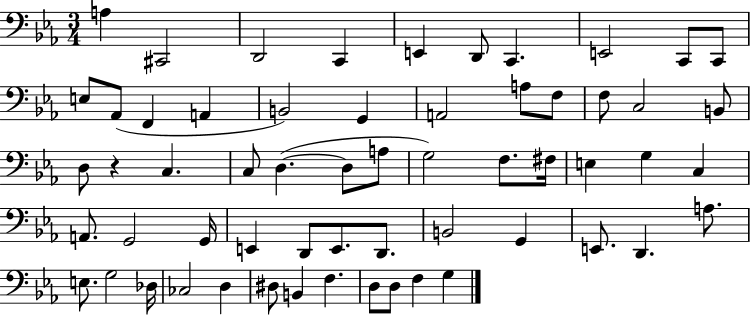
A3/q C#2/h D2/h C2/q E2/q D2/e C2/q. E2/h C2/e C2/e E3/e Ab2/e F2/q A2/q B2/h G2/q A2/h A3/e F3/e F3/e C3/h B2/e D3/e R/q C3/q. C3/e D3/q. D3/e A3/e G3/h F3/e. F#3/s E3/q G3/q C3/q A2/e. G2/h G2/s E2/q D2/e E2/e. D2/e. B2/h G2/q E2/e. D2/q. A3/e. E3/e. G3/h Db3/s Cb3/h D3/q D#3/e B2/q F3/q. D3/e D3/e F3/q G3/q